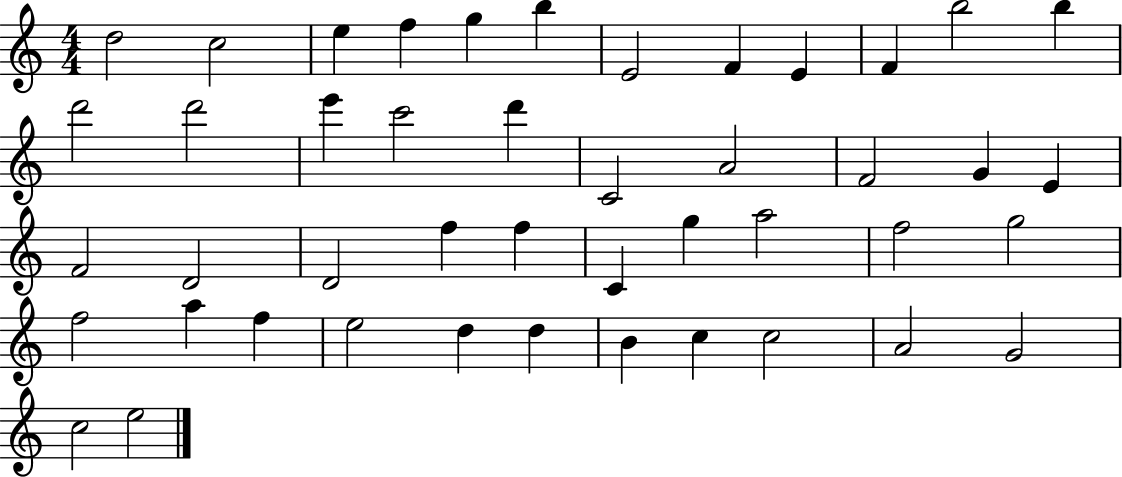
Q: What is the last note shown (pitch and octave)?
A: E5